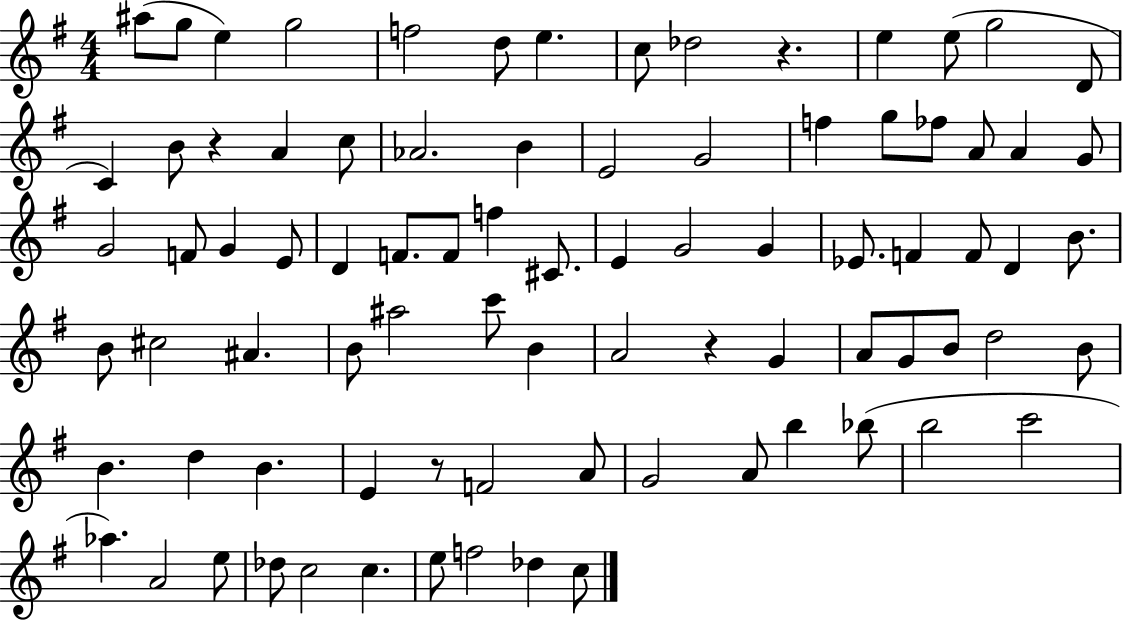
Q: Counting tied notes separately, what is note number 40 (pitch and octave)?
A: Eb4